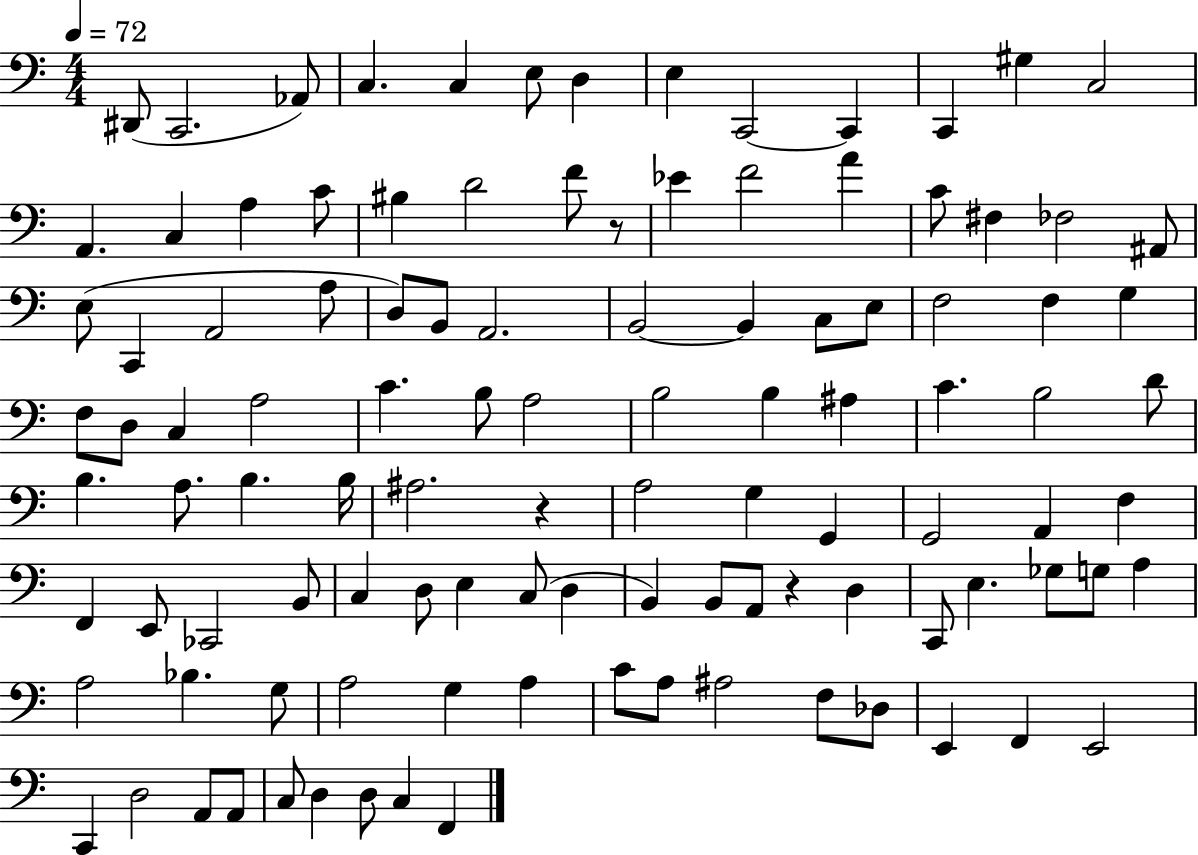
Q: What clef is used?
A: bass